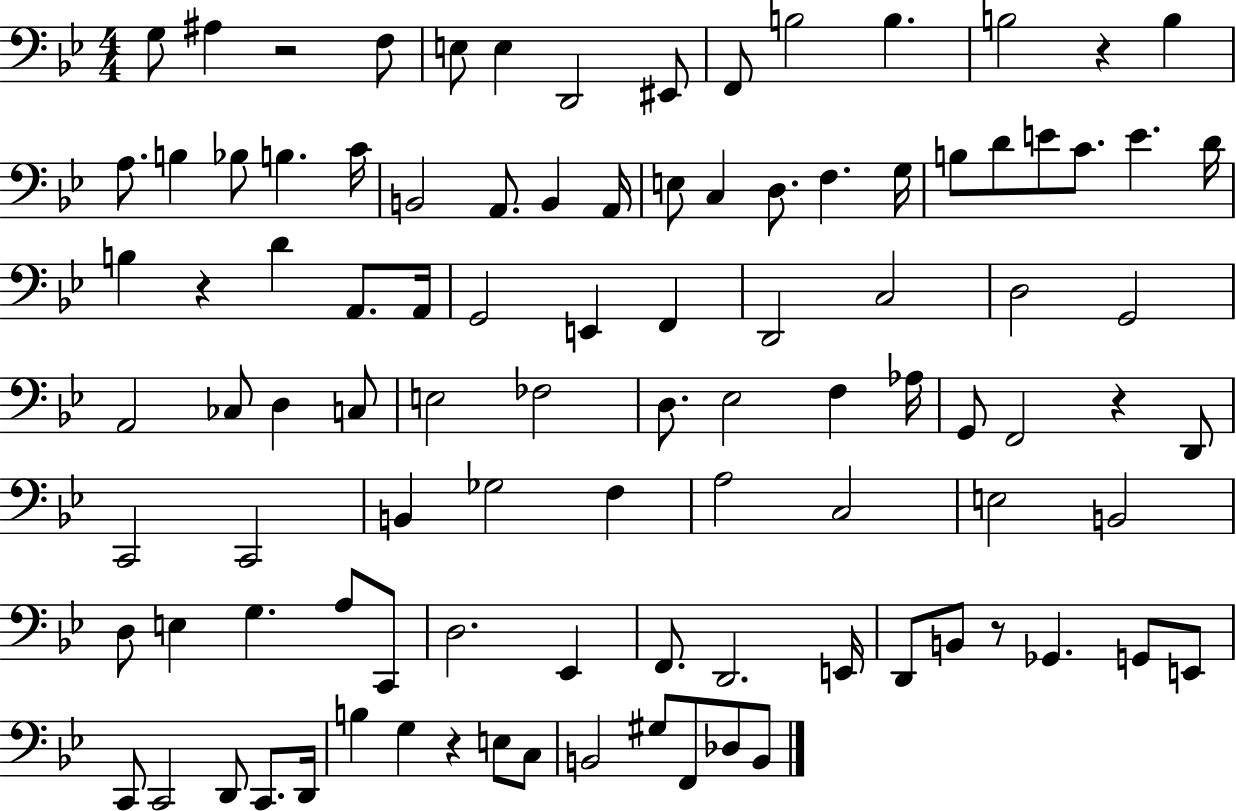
{
  \clef bass
  \numericTimeSignature
  \time 4/4
  \key bes \major
  g8 ais4 r2 f8 | e8 e4 d,2 eis,8 | f,8 b2 b4. | b2 r4 b4 | \break a8. b4 bes8 b4. c'16 | b,2 a,8. b,4 a,16 | e8 c4 d8. f4. g16 | b8 d'8 e'8 c'8. e'4. d'16 | \break b4 r4 d'4 a,8. a,16 | g,2 e,4 f,4 | d,2 c2 | d2 g,2 | \break a,2 ces8 d4 c8 | e2 fes2 | d8. ees2 f4 aes16 | g,8 f,2 r4 d,8 | \break c,2 c,2 | b,4 ges2 f4 | a2 c2 | e2 b,2 | \break d8 e4 g4. a8 c,8 | d2. ees,4 | f,8. d,2. e,16 | d,8 b,8 r8 ges,4. g,8 e,8 | \break c,8 c,2 d,8 c,8. d,16 | b4 g4 r4 e8 c8 | b,2 gis8 f,8 des8 b,8 | \bar "|."
}